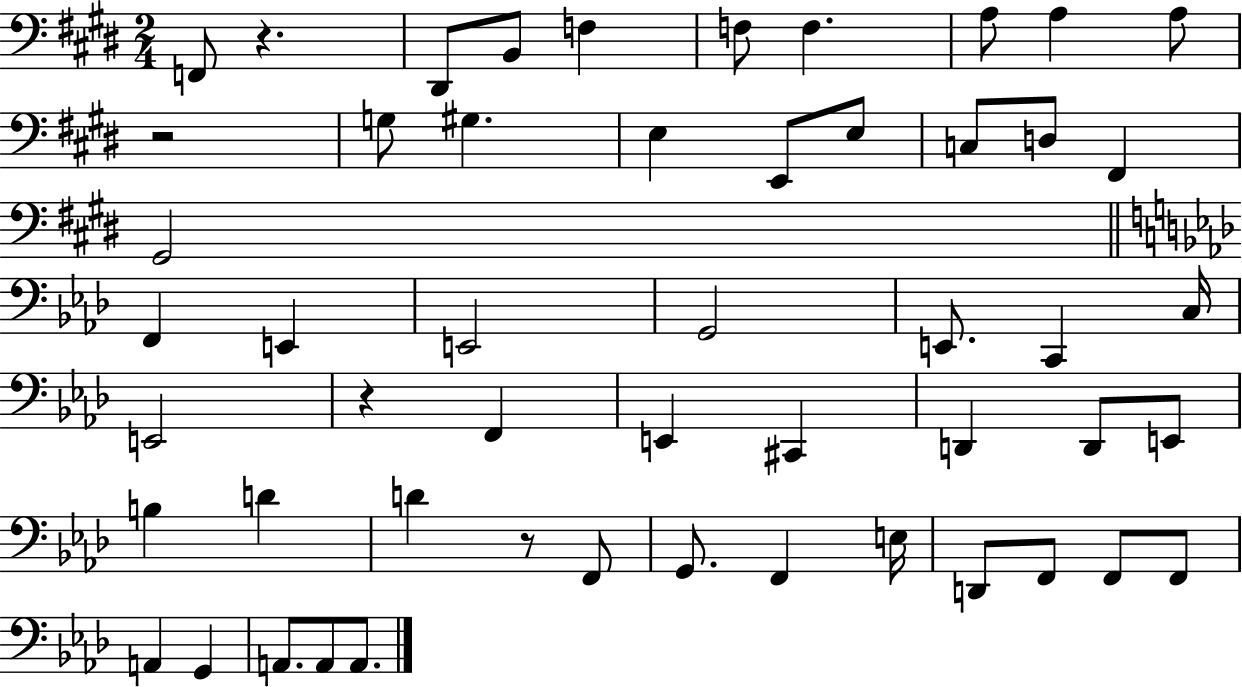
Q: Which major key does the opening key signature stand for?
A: E major